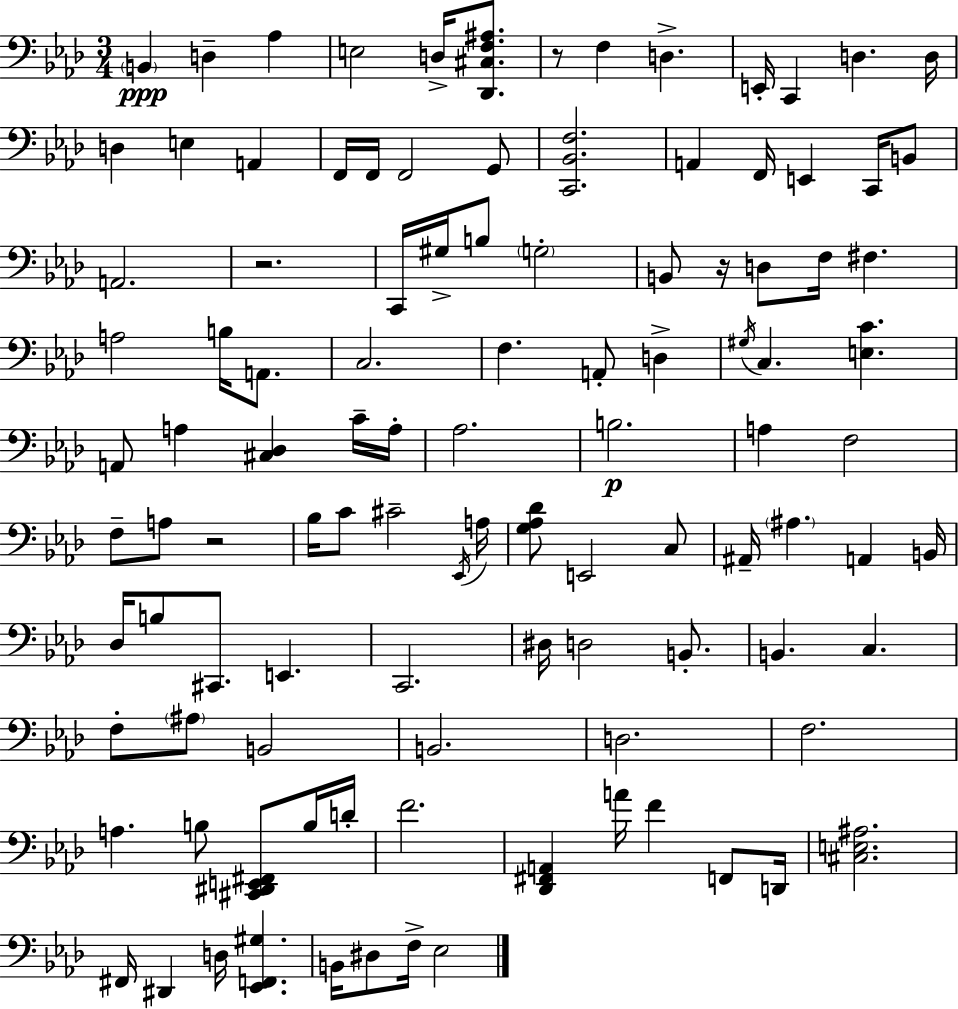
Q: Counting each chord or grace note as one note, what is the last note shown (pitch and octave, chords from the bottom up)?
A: Eb3